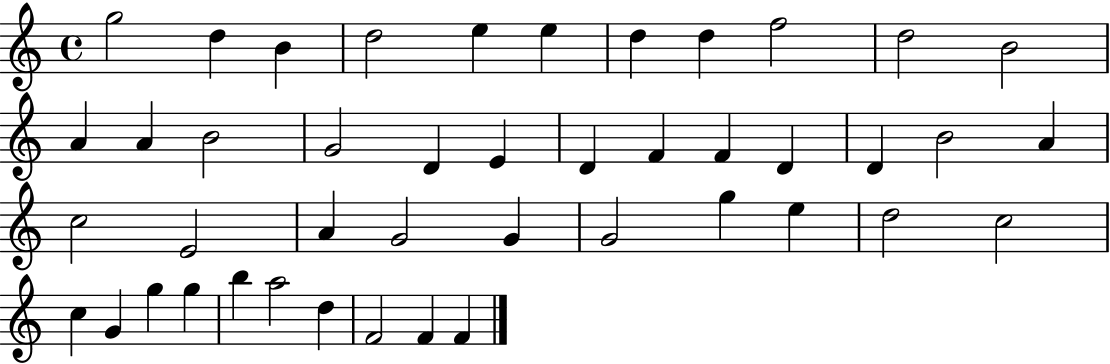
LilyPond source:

{
  \clef treble
  \time 4/4
  \defaultTimeSignature
  \key c \major
  g''2 d''4 b'4 | d''2 e''4 e''4 | d''4 d''4 f''2 | d''2 b'2 | \break a'4 a'4 b'2 | g'2 d'4 e'4 | d'4 f'4 f'4 d'4 | d'4 b'2 a'4 | \break c''2 e'2 | a'4 g'2 g'4 | g'2 g''4 e''4 | d''2 c''2 | \break c''4 g'4 g''4 g''4 | b''4 a''2 d''4 | f'2 f'4 f'4 | \bar "|."
}